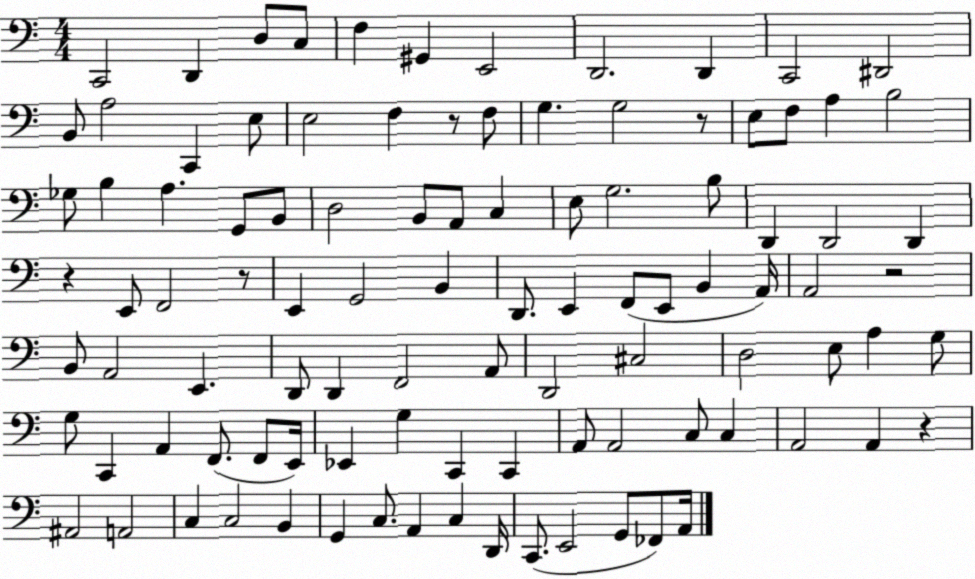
X:1
T:
M:4/4
L:1/8
K:C clef=bass
C,,4 D,,2 D, C, | F,2 ^G,,2 E,,4 | D,,6 D,,2 | C,,4 ^D,,4 |
B,, A,4 C,,2 E, | E,4 F,2 z F, | G,3 G,4 z | E, F, A,2 B,4 |
_G, B,2 A,3 =G,, B,, | D,4 B,, A,, C,2 | E, G,6 B, | D,,2 D,,4 D,,2 |
z2 E,, F,,4 z | E,,2 G,,4 B,,2 | D,,3/2 E,,2 (F,, E,, B,,2 A,,/2) | A,,4 z4 |
B,, A,,4 E,,3 | D,, D,,2 F,,4 A,, | D,,4 ^C,4 | D,4 E, A,2 G, |
G, C,,2 A,,2 (F,,3/2 F,, E,,/2) | _E,,2 G,2 C,,2 C,,2 | A,, A,,4 C, C,2 | A,,4 A,,2 z2 |
^A,,4 =A,,4 | C,2 C,4 B,,2 | G,,2 C,3/2 A,,2 C,2 D,,/2 | (C,,3/2 E,,4 G,, _F,,) A,,/2 |]